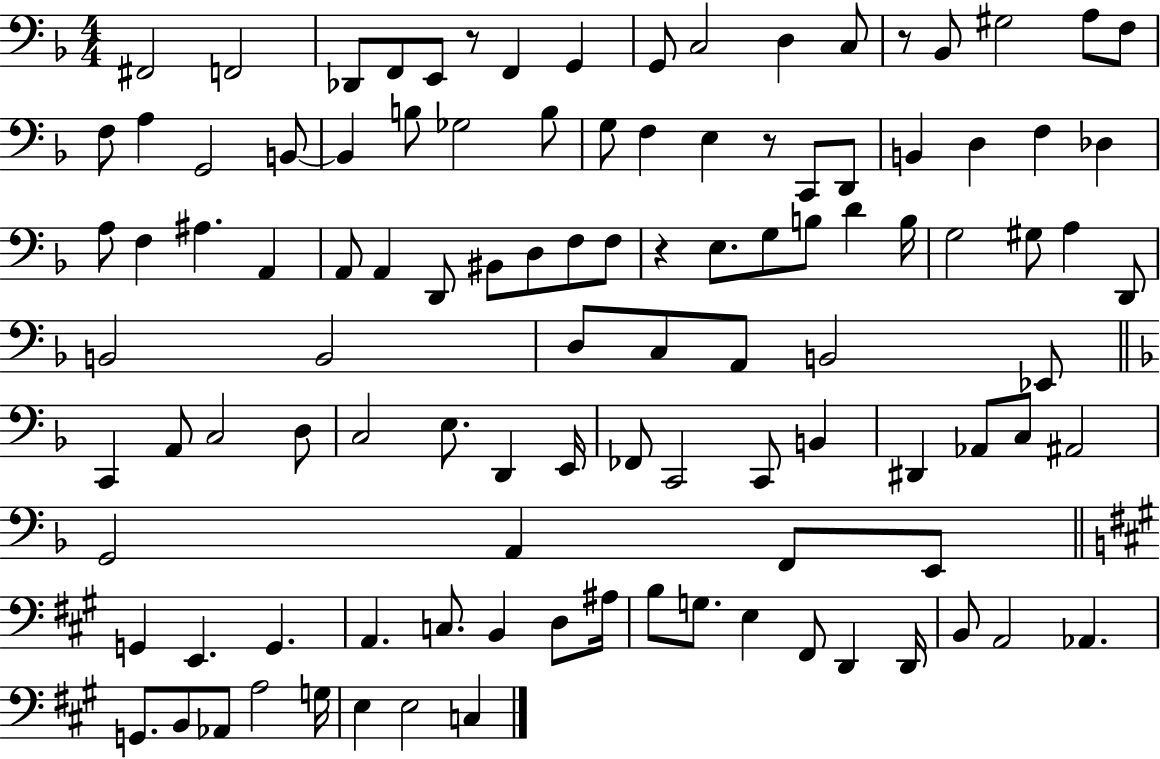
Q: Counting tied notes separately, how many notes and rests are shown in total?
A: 108